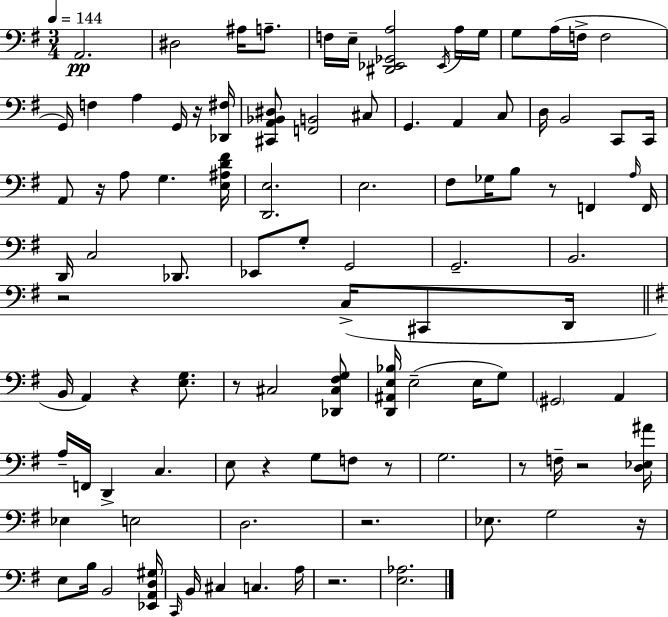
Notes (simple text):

A2/h. D#3/h A#3/s A3/e. F3/s E3/s [D#2,Eb2,Gb2,A3]/h {Eb2/s} A3/s G3/s G3/e A3/s F3/s F3/h G2/s F3/q A3/q G2/s R/s [Db2,F#3]/s [C#2,A2,Bb2,D#3]/e [F2,B2]/h C#3/e G2/q. A2/q C3/e D3/s B2/h C2/e C2/s A2/e R/s A3/e G3/q. [E3,A#3,D4,F#4]/s [D2,E3]/h. E3/h. F#3/e Gb3/s B3/e R/e F2/q {A3/s} F2/s D2/s C3/h Db2/e. Eb2/e G3/e G2/h G2/h. B2/h. R/h C3/s C#2/e D2/s B2/s A2/q R/q [E3,G3]/e. R/e C#3/h [Db2,C#3,F#3,G3]/e [D2,A#2,E3,Bb3]/s E3/h E3/s G3/e G#2/h A2/q A3/s F2/s D2/q C3/q. E3/e R/q G3/e F3/e R/e G3/h. R/e F3/s R/h [D3,Eb3,A#4]/s Eb3/q E3/h D3/h. R/h. Eb3/e. G3/h R/s E3/e B3/s B2/h [Eb2,A2,D3,G#3]/s {C2/s} B2/s C#3/q C3/q. A3/s R/h. [E3,Ab3]/h.